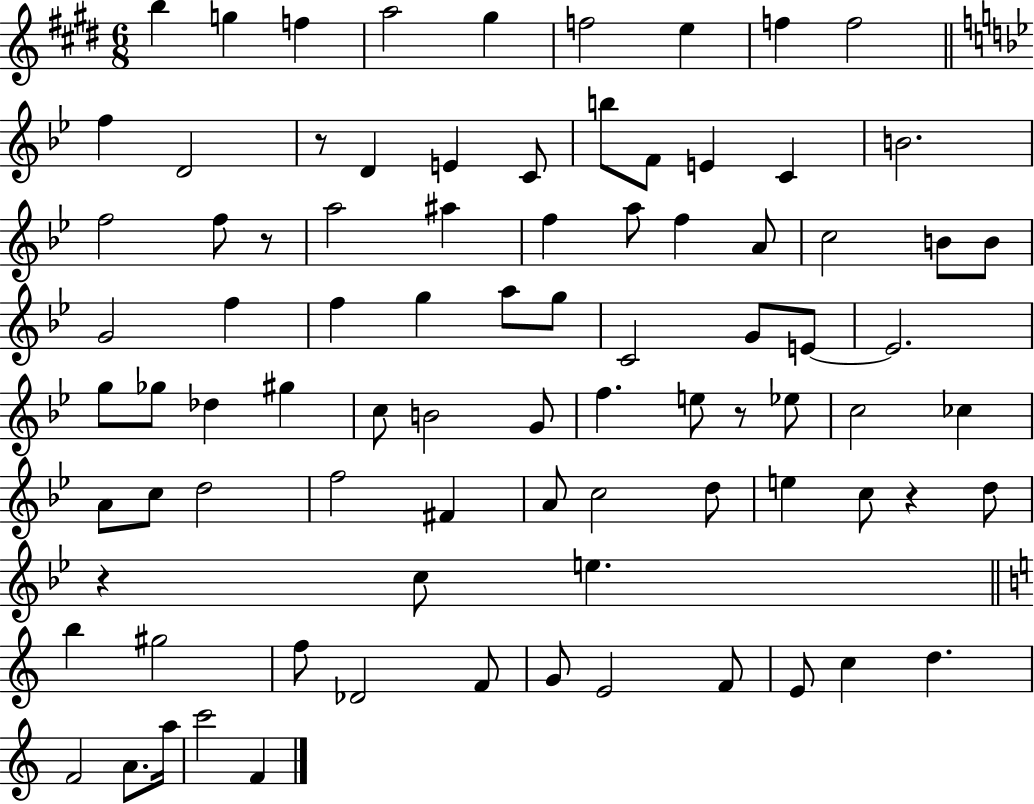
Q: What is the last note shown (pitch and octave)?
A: F4